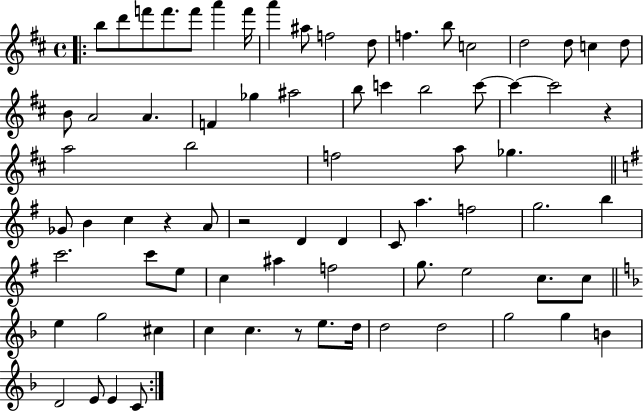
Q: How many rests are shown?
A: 4